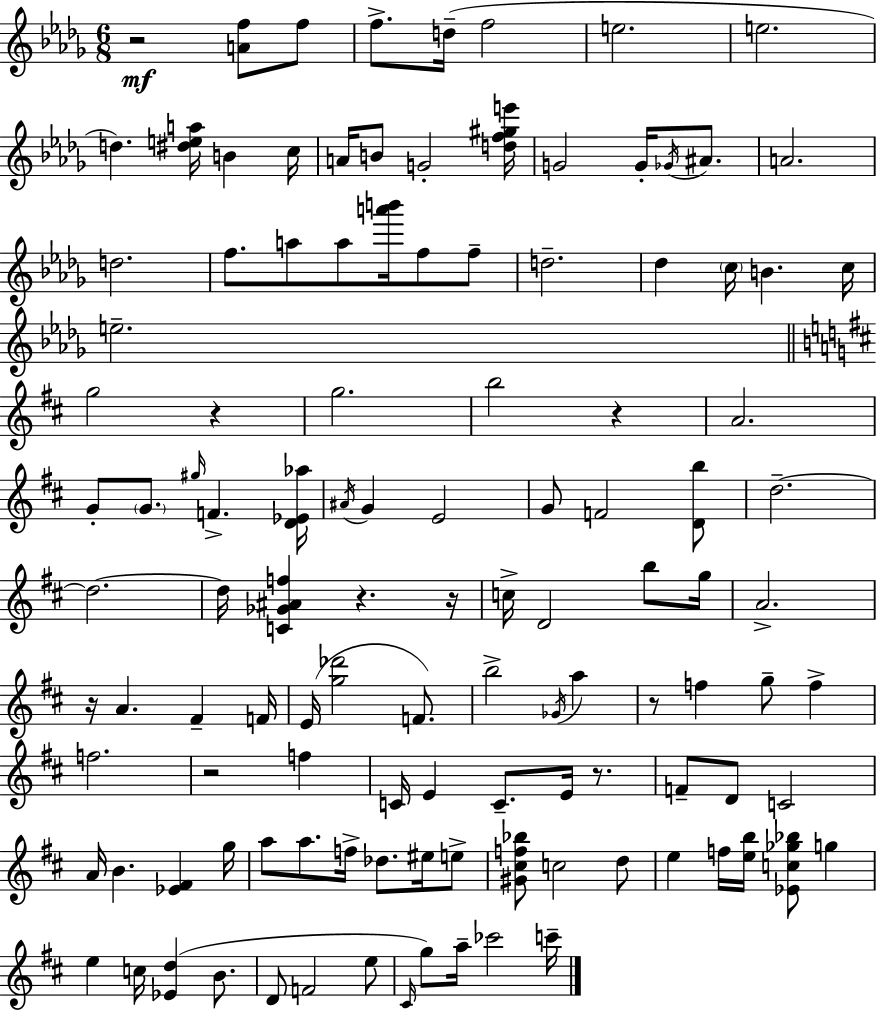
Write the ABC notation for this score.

X:1
T:
M:6/8
L:1/8
K:Bbm
!mf!z4 [=Af] f | !accent!f3/2 (!tenuto!=d/2 f4 | =e6 | =e6 |
=d3) [^d=e=a]/2 =B2 c/2 | =A/2 =B .=G4 [=df^g=e']/2 | =G4 .=G/2 {/_G/2} ^A3/2 | =A6 |
=d6 | f3/2 =a =a [=a'=b']/2 f !tenuto!f | !tenuto!=d6 | d2 c/2 =B3 c/2 |
!tenuto!=e6 ||
K:D
g4 z2 | g6 | b4 z2 | A6 |
.G G3/2 {^g/2} !accent!=F3 [D_E_a]/2 | {/^A/2} G2 E4 | G =F4 [Db] | !tenuto!d6- |
d6- | d/2 [=C_G^A=f]2 z3 z/2 | !accent!=c/2 D4 b g/2 | !accent!A6 |
z/2 A3 !tenuto!F2 =F/2 | (E/2 [g_d']4 =F3/2) | !accent!b4 {/_G/2} a2 | z =f2 !tenuto!g !accent!=f2 |
=f6 | z4 =f2 | =C/2 E2 !tenuto!=C3/2 E/2 z3/2 | !tenuto!=F D =C4 |
A/2 B3 [_EF]2 g/2 | a a3/2 !accent!=f/2 _d3/2 ^e/2 !accent!=e | [^Gc=f_b] =c4 d | e2 =f/2 [eb]/2 [_E=c_g_b] =g2 |
e2 =c/2 ([_Ed]2 B3/2 | D =F4 e | {C/2} g) !tenuto!a/2 _c'4 !tenuto!=c'/2 |]